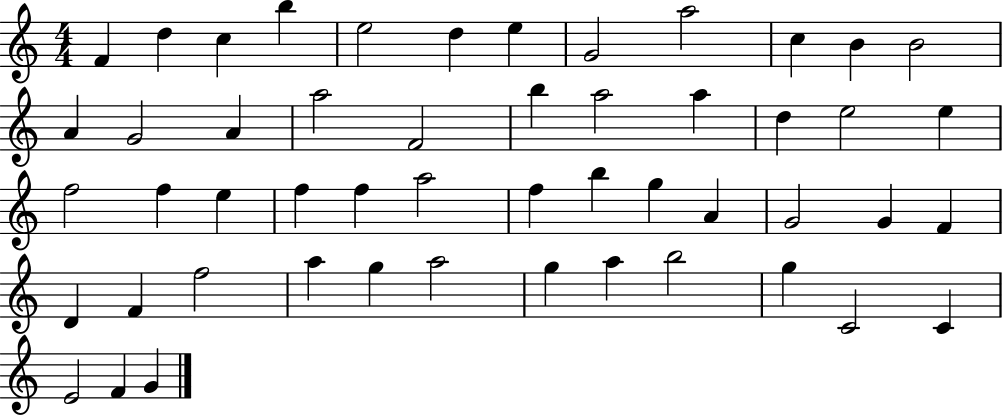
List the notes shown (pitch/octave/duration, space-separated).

F4/q D5/q C5/q B5/q E5/h D5/q E5/q G4/h A5/h C5/q B4/q B4/h A4/q G4/h A4/q A5/h F4/h B5/q A5/h A5/q D5/q E5/h E5/q F5/h F5/q E5/q F5/q F5/q A5/h F5/q B5/q G5/q A4/q G4/h G4/q F4/q D4/q F4/q F5/h A5/q G5/q A5/h G5/q A5/q B5/h G5/q C4/h C4/q E4/h F4/q G4/q